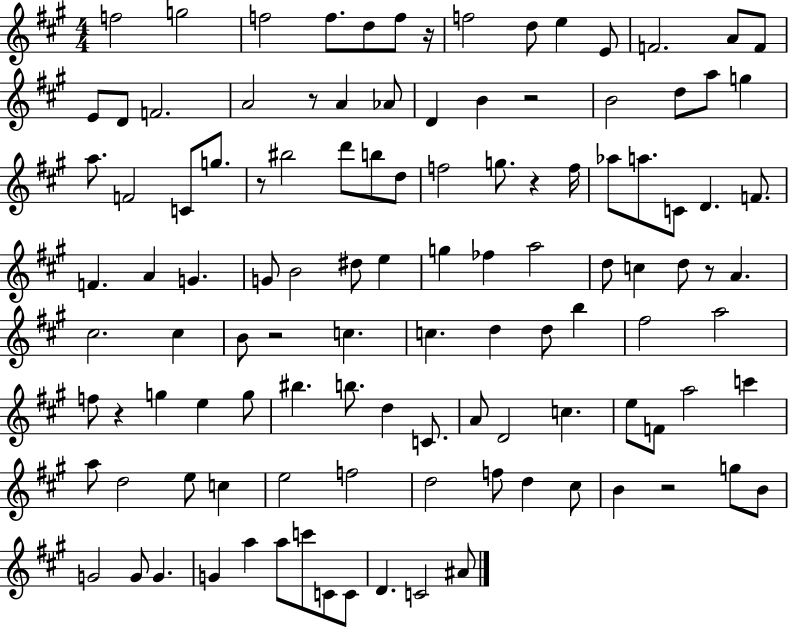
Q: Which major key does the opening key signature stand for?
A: A major